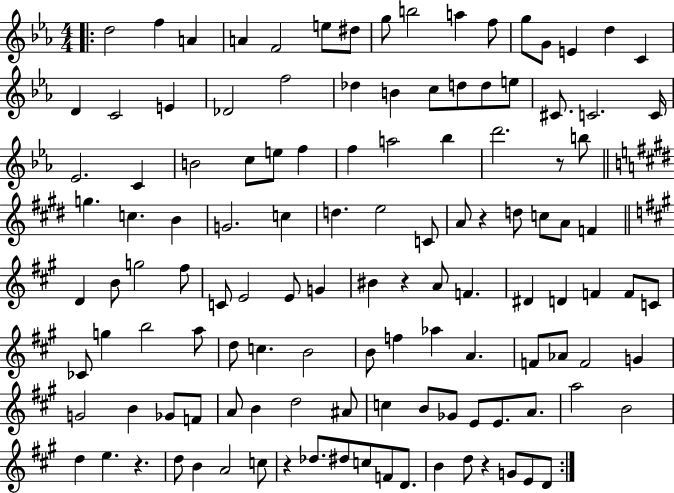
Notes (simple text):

D5/h F5/q A4/q A4/q F4/h E5/e D#5/e G5/e B5/h A5/q F5/e G5/e G4/e E4/q D5/q C4/q D4/q C4/h E4/q Db4/h F5/h Db5/q B4/q C5/e D5/e D5/e E5/e C#4/e. C4/h. C4/s Eb4/h. C4/q B4/h C5/e E5/e F5/q F5/q A5/h Bb5/q D6/h. R/e B5/e G5/q. C5/q. B4/q G4/h. C5/q D5/q. E5/h C4/e A4/e R/q D5/e C5/e A4/e F4/q D4/q B4/e G5/h F#5/e C4/e E4/h E4/e G4/q B#4/q R/q A4/e F4/q. D#4/q D4/q F4/q F4/e C4/e Cb4/e G5/q B5/h A5/e D5/e C5/q. B4/h B4/e F5/q Ab5/q A4/q. F4/e Ab4/e F4/h G4/q G4/h B4/q Gb4/e F4/e A4/e B4/q D5/h A#4/e C5/q B4/e Gb4/e E4/e E4/e. A4/e. A5/h B4/h D5/q E5/q. R/q. D5/e B4/q A4/h C5/e R/q Db5/e. D#5/e C5/e F4/e D4/e. B4/q D5/e R/q G4/e E4/e D4/e